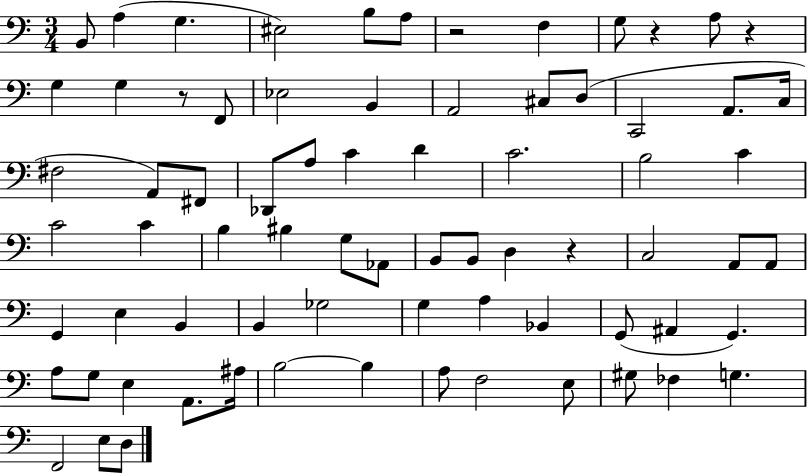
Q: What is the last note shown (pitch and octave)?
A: D3